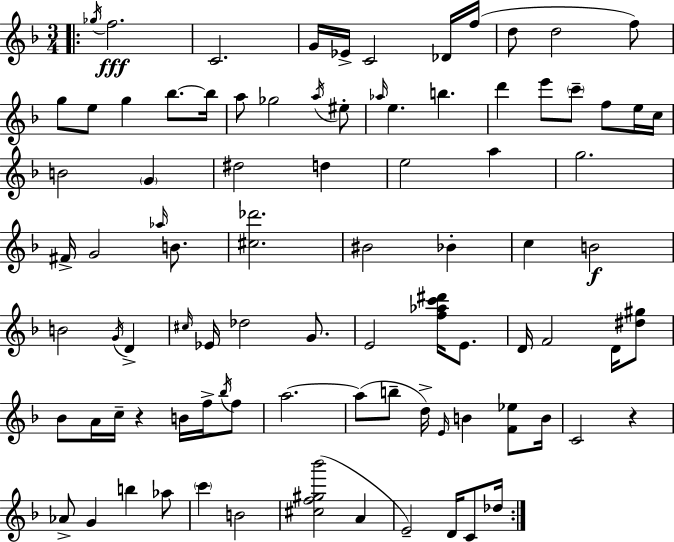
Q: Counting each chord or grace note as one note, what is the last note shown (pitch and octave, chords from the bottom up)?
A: Db5